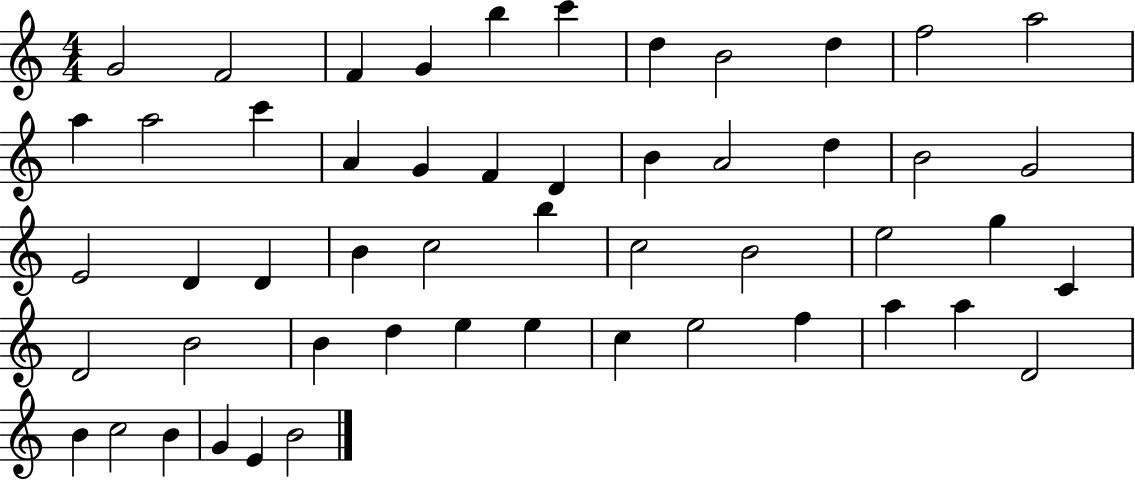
X:1
T:
M:4/4
L:1/8
K:C
G4 F4 | F2 G2 b2 c'2 | d2 B4 d2 | f4 a4 |
a2 a4 c'2 | A2 G2 F2 D2 | B2 A4 d2 | B4 G4 |
E4 D2 D2 | B2 c4 b2 | c4 B4 | e4 g2 C2 |
D4 B4 | B2 d2 e2 e2 | c2 e4 f2 | a2 a2 D4 |
B2 c4 B2 | G2 E2 B4 |]